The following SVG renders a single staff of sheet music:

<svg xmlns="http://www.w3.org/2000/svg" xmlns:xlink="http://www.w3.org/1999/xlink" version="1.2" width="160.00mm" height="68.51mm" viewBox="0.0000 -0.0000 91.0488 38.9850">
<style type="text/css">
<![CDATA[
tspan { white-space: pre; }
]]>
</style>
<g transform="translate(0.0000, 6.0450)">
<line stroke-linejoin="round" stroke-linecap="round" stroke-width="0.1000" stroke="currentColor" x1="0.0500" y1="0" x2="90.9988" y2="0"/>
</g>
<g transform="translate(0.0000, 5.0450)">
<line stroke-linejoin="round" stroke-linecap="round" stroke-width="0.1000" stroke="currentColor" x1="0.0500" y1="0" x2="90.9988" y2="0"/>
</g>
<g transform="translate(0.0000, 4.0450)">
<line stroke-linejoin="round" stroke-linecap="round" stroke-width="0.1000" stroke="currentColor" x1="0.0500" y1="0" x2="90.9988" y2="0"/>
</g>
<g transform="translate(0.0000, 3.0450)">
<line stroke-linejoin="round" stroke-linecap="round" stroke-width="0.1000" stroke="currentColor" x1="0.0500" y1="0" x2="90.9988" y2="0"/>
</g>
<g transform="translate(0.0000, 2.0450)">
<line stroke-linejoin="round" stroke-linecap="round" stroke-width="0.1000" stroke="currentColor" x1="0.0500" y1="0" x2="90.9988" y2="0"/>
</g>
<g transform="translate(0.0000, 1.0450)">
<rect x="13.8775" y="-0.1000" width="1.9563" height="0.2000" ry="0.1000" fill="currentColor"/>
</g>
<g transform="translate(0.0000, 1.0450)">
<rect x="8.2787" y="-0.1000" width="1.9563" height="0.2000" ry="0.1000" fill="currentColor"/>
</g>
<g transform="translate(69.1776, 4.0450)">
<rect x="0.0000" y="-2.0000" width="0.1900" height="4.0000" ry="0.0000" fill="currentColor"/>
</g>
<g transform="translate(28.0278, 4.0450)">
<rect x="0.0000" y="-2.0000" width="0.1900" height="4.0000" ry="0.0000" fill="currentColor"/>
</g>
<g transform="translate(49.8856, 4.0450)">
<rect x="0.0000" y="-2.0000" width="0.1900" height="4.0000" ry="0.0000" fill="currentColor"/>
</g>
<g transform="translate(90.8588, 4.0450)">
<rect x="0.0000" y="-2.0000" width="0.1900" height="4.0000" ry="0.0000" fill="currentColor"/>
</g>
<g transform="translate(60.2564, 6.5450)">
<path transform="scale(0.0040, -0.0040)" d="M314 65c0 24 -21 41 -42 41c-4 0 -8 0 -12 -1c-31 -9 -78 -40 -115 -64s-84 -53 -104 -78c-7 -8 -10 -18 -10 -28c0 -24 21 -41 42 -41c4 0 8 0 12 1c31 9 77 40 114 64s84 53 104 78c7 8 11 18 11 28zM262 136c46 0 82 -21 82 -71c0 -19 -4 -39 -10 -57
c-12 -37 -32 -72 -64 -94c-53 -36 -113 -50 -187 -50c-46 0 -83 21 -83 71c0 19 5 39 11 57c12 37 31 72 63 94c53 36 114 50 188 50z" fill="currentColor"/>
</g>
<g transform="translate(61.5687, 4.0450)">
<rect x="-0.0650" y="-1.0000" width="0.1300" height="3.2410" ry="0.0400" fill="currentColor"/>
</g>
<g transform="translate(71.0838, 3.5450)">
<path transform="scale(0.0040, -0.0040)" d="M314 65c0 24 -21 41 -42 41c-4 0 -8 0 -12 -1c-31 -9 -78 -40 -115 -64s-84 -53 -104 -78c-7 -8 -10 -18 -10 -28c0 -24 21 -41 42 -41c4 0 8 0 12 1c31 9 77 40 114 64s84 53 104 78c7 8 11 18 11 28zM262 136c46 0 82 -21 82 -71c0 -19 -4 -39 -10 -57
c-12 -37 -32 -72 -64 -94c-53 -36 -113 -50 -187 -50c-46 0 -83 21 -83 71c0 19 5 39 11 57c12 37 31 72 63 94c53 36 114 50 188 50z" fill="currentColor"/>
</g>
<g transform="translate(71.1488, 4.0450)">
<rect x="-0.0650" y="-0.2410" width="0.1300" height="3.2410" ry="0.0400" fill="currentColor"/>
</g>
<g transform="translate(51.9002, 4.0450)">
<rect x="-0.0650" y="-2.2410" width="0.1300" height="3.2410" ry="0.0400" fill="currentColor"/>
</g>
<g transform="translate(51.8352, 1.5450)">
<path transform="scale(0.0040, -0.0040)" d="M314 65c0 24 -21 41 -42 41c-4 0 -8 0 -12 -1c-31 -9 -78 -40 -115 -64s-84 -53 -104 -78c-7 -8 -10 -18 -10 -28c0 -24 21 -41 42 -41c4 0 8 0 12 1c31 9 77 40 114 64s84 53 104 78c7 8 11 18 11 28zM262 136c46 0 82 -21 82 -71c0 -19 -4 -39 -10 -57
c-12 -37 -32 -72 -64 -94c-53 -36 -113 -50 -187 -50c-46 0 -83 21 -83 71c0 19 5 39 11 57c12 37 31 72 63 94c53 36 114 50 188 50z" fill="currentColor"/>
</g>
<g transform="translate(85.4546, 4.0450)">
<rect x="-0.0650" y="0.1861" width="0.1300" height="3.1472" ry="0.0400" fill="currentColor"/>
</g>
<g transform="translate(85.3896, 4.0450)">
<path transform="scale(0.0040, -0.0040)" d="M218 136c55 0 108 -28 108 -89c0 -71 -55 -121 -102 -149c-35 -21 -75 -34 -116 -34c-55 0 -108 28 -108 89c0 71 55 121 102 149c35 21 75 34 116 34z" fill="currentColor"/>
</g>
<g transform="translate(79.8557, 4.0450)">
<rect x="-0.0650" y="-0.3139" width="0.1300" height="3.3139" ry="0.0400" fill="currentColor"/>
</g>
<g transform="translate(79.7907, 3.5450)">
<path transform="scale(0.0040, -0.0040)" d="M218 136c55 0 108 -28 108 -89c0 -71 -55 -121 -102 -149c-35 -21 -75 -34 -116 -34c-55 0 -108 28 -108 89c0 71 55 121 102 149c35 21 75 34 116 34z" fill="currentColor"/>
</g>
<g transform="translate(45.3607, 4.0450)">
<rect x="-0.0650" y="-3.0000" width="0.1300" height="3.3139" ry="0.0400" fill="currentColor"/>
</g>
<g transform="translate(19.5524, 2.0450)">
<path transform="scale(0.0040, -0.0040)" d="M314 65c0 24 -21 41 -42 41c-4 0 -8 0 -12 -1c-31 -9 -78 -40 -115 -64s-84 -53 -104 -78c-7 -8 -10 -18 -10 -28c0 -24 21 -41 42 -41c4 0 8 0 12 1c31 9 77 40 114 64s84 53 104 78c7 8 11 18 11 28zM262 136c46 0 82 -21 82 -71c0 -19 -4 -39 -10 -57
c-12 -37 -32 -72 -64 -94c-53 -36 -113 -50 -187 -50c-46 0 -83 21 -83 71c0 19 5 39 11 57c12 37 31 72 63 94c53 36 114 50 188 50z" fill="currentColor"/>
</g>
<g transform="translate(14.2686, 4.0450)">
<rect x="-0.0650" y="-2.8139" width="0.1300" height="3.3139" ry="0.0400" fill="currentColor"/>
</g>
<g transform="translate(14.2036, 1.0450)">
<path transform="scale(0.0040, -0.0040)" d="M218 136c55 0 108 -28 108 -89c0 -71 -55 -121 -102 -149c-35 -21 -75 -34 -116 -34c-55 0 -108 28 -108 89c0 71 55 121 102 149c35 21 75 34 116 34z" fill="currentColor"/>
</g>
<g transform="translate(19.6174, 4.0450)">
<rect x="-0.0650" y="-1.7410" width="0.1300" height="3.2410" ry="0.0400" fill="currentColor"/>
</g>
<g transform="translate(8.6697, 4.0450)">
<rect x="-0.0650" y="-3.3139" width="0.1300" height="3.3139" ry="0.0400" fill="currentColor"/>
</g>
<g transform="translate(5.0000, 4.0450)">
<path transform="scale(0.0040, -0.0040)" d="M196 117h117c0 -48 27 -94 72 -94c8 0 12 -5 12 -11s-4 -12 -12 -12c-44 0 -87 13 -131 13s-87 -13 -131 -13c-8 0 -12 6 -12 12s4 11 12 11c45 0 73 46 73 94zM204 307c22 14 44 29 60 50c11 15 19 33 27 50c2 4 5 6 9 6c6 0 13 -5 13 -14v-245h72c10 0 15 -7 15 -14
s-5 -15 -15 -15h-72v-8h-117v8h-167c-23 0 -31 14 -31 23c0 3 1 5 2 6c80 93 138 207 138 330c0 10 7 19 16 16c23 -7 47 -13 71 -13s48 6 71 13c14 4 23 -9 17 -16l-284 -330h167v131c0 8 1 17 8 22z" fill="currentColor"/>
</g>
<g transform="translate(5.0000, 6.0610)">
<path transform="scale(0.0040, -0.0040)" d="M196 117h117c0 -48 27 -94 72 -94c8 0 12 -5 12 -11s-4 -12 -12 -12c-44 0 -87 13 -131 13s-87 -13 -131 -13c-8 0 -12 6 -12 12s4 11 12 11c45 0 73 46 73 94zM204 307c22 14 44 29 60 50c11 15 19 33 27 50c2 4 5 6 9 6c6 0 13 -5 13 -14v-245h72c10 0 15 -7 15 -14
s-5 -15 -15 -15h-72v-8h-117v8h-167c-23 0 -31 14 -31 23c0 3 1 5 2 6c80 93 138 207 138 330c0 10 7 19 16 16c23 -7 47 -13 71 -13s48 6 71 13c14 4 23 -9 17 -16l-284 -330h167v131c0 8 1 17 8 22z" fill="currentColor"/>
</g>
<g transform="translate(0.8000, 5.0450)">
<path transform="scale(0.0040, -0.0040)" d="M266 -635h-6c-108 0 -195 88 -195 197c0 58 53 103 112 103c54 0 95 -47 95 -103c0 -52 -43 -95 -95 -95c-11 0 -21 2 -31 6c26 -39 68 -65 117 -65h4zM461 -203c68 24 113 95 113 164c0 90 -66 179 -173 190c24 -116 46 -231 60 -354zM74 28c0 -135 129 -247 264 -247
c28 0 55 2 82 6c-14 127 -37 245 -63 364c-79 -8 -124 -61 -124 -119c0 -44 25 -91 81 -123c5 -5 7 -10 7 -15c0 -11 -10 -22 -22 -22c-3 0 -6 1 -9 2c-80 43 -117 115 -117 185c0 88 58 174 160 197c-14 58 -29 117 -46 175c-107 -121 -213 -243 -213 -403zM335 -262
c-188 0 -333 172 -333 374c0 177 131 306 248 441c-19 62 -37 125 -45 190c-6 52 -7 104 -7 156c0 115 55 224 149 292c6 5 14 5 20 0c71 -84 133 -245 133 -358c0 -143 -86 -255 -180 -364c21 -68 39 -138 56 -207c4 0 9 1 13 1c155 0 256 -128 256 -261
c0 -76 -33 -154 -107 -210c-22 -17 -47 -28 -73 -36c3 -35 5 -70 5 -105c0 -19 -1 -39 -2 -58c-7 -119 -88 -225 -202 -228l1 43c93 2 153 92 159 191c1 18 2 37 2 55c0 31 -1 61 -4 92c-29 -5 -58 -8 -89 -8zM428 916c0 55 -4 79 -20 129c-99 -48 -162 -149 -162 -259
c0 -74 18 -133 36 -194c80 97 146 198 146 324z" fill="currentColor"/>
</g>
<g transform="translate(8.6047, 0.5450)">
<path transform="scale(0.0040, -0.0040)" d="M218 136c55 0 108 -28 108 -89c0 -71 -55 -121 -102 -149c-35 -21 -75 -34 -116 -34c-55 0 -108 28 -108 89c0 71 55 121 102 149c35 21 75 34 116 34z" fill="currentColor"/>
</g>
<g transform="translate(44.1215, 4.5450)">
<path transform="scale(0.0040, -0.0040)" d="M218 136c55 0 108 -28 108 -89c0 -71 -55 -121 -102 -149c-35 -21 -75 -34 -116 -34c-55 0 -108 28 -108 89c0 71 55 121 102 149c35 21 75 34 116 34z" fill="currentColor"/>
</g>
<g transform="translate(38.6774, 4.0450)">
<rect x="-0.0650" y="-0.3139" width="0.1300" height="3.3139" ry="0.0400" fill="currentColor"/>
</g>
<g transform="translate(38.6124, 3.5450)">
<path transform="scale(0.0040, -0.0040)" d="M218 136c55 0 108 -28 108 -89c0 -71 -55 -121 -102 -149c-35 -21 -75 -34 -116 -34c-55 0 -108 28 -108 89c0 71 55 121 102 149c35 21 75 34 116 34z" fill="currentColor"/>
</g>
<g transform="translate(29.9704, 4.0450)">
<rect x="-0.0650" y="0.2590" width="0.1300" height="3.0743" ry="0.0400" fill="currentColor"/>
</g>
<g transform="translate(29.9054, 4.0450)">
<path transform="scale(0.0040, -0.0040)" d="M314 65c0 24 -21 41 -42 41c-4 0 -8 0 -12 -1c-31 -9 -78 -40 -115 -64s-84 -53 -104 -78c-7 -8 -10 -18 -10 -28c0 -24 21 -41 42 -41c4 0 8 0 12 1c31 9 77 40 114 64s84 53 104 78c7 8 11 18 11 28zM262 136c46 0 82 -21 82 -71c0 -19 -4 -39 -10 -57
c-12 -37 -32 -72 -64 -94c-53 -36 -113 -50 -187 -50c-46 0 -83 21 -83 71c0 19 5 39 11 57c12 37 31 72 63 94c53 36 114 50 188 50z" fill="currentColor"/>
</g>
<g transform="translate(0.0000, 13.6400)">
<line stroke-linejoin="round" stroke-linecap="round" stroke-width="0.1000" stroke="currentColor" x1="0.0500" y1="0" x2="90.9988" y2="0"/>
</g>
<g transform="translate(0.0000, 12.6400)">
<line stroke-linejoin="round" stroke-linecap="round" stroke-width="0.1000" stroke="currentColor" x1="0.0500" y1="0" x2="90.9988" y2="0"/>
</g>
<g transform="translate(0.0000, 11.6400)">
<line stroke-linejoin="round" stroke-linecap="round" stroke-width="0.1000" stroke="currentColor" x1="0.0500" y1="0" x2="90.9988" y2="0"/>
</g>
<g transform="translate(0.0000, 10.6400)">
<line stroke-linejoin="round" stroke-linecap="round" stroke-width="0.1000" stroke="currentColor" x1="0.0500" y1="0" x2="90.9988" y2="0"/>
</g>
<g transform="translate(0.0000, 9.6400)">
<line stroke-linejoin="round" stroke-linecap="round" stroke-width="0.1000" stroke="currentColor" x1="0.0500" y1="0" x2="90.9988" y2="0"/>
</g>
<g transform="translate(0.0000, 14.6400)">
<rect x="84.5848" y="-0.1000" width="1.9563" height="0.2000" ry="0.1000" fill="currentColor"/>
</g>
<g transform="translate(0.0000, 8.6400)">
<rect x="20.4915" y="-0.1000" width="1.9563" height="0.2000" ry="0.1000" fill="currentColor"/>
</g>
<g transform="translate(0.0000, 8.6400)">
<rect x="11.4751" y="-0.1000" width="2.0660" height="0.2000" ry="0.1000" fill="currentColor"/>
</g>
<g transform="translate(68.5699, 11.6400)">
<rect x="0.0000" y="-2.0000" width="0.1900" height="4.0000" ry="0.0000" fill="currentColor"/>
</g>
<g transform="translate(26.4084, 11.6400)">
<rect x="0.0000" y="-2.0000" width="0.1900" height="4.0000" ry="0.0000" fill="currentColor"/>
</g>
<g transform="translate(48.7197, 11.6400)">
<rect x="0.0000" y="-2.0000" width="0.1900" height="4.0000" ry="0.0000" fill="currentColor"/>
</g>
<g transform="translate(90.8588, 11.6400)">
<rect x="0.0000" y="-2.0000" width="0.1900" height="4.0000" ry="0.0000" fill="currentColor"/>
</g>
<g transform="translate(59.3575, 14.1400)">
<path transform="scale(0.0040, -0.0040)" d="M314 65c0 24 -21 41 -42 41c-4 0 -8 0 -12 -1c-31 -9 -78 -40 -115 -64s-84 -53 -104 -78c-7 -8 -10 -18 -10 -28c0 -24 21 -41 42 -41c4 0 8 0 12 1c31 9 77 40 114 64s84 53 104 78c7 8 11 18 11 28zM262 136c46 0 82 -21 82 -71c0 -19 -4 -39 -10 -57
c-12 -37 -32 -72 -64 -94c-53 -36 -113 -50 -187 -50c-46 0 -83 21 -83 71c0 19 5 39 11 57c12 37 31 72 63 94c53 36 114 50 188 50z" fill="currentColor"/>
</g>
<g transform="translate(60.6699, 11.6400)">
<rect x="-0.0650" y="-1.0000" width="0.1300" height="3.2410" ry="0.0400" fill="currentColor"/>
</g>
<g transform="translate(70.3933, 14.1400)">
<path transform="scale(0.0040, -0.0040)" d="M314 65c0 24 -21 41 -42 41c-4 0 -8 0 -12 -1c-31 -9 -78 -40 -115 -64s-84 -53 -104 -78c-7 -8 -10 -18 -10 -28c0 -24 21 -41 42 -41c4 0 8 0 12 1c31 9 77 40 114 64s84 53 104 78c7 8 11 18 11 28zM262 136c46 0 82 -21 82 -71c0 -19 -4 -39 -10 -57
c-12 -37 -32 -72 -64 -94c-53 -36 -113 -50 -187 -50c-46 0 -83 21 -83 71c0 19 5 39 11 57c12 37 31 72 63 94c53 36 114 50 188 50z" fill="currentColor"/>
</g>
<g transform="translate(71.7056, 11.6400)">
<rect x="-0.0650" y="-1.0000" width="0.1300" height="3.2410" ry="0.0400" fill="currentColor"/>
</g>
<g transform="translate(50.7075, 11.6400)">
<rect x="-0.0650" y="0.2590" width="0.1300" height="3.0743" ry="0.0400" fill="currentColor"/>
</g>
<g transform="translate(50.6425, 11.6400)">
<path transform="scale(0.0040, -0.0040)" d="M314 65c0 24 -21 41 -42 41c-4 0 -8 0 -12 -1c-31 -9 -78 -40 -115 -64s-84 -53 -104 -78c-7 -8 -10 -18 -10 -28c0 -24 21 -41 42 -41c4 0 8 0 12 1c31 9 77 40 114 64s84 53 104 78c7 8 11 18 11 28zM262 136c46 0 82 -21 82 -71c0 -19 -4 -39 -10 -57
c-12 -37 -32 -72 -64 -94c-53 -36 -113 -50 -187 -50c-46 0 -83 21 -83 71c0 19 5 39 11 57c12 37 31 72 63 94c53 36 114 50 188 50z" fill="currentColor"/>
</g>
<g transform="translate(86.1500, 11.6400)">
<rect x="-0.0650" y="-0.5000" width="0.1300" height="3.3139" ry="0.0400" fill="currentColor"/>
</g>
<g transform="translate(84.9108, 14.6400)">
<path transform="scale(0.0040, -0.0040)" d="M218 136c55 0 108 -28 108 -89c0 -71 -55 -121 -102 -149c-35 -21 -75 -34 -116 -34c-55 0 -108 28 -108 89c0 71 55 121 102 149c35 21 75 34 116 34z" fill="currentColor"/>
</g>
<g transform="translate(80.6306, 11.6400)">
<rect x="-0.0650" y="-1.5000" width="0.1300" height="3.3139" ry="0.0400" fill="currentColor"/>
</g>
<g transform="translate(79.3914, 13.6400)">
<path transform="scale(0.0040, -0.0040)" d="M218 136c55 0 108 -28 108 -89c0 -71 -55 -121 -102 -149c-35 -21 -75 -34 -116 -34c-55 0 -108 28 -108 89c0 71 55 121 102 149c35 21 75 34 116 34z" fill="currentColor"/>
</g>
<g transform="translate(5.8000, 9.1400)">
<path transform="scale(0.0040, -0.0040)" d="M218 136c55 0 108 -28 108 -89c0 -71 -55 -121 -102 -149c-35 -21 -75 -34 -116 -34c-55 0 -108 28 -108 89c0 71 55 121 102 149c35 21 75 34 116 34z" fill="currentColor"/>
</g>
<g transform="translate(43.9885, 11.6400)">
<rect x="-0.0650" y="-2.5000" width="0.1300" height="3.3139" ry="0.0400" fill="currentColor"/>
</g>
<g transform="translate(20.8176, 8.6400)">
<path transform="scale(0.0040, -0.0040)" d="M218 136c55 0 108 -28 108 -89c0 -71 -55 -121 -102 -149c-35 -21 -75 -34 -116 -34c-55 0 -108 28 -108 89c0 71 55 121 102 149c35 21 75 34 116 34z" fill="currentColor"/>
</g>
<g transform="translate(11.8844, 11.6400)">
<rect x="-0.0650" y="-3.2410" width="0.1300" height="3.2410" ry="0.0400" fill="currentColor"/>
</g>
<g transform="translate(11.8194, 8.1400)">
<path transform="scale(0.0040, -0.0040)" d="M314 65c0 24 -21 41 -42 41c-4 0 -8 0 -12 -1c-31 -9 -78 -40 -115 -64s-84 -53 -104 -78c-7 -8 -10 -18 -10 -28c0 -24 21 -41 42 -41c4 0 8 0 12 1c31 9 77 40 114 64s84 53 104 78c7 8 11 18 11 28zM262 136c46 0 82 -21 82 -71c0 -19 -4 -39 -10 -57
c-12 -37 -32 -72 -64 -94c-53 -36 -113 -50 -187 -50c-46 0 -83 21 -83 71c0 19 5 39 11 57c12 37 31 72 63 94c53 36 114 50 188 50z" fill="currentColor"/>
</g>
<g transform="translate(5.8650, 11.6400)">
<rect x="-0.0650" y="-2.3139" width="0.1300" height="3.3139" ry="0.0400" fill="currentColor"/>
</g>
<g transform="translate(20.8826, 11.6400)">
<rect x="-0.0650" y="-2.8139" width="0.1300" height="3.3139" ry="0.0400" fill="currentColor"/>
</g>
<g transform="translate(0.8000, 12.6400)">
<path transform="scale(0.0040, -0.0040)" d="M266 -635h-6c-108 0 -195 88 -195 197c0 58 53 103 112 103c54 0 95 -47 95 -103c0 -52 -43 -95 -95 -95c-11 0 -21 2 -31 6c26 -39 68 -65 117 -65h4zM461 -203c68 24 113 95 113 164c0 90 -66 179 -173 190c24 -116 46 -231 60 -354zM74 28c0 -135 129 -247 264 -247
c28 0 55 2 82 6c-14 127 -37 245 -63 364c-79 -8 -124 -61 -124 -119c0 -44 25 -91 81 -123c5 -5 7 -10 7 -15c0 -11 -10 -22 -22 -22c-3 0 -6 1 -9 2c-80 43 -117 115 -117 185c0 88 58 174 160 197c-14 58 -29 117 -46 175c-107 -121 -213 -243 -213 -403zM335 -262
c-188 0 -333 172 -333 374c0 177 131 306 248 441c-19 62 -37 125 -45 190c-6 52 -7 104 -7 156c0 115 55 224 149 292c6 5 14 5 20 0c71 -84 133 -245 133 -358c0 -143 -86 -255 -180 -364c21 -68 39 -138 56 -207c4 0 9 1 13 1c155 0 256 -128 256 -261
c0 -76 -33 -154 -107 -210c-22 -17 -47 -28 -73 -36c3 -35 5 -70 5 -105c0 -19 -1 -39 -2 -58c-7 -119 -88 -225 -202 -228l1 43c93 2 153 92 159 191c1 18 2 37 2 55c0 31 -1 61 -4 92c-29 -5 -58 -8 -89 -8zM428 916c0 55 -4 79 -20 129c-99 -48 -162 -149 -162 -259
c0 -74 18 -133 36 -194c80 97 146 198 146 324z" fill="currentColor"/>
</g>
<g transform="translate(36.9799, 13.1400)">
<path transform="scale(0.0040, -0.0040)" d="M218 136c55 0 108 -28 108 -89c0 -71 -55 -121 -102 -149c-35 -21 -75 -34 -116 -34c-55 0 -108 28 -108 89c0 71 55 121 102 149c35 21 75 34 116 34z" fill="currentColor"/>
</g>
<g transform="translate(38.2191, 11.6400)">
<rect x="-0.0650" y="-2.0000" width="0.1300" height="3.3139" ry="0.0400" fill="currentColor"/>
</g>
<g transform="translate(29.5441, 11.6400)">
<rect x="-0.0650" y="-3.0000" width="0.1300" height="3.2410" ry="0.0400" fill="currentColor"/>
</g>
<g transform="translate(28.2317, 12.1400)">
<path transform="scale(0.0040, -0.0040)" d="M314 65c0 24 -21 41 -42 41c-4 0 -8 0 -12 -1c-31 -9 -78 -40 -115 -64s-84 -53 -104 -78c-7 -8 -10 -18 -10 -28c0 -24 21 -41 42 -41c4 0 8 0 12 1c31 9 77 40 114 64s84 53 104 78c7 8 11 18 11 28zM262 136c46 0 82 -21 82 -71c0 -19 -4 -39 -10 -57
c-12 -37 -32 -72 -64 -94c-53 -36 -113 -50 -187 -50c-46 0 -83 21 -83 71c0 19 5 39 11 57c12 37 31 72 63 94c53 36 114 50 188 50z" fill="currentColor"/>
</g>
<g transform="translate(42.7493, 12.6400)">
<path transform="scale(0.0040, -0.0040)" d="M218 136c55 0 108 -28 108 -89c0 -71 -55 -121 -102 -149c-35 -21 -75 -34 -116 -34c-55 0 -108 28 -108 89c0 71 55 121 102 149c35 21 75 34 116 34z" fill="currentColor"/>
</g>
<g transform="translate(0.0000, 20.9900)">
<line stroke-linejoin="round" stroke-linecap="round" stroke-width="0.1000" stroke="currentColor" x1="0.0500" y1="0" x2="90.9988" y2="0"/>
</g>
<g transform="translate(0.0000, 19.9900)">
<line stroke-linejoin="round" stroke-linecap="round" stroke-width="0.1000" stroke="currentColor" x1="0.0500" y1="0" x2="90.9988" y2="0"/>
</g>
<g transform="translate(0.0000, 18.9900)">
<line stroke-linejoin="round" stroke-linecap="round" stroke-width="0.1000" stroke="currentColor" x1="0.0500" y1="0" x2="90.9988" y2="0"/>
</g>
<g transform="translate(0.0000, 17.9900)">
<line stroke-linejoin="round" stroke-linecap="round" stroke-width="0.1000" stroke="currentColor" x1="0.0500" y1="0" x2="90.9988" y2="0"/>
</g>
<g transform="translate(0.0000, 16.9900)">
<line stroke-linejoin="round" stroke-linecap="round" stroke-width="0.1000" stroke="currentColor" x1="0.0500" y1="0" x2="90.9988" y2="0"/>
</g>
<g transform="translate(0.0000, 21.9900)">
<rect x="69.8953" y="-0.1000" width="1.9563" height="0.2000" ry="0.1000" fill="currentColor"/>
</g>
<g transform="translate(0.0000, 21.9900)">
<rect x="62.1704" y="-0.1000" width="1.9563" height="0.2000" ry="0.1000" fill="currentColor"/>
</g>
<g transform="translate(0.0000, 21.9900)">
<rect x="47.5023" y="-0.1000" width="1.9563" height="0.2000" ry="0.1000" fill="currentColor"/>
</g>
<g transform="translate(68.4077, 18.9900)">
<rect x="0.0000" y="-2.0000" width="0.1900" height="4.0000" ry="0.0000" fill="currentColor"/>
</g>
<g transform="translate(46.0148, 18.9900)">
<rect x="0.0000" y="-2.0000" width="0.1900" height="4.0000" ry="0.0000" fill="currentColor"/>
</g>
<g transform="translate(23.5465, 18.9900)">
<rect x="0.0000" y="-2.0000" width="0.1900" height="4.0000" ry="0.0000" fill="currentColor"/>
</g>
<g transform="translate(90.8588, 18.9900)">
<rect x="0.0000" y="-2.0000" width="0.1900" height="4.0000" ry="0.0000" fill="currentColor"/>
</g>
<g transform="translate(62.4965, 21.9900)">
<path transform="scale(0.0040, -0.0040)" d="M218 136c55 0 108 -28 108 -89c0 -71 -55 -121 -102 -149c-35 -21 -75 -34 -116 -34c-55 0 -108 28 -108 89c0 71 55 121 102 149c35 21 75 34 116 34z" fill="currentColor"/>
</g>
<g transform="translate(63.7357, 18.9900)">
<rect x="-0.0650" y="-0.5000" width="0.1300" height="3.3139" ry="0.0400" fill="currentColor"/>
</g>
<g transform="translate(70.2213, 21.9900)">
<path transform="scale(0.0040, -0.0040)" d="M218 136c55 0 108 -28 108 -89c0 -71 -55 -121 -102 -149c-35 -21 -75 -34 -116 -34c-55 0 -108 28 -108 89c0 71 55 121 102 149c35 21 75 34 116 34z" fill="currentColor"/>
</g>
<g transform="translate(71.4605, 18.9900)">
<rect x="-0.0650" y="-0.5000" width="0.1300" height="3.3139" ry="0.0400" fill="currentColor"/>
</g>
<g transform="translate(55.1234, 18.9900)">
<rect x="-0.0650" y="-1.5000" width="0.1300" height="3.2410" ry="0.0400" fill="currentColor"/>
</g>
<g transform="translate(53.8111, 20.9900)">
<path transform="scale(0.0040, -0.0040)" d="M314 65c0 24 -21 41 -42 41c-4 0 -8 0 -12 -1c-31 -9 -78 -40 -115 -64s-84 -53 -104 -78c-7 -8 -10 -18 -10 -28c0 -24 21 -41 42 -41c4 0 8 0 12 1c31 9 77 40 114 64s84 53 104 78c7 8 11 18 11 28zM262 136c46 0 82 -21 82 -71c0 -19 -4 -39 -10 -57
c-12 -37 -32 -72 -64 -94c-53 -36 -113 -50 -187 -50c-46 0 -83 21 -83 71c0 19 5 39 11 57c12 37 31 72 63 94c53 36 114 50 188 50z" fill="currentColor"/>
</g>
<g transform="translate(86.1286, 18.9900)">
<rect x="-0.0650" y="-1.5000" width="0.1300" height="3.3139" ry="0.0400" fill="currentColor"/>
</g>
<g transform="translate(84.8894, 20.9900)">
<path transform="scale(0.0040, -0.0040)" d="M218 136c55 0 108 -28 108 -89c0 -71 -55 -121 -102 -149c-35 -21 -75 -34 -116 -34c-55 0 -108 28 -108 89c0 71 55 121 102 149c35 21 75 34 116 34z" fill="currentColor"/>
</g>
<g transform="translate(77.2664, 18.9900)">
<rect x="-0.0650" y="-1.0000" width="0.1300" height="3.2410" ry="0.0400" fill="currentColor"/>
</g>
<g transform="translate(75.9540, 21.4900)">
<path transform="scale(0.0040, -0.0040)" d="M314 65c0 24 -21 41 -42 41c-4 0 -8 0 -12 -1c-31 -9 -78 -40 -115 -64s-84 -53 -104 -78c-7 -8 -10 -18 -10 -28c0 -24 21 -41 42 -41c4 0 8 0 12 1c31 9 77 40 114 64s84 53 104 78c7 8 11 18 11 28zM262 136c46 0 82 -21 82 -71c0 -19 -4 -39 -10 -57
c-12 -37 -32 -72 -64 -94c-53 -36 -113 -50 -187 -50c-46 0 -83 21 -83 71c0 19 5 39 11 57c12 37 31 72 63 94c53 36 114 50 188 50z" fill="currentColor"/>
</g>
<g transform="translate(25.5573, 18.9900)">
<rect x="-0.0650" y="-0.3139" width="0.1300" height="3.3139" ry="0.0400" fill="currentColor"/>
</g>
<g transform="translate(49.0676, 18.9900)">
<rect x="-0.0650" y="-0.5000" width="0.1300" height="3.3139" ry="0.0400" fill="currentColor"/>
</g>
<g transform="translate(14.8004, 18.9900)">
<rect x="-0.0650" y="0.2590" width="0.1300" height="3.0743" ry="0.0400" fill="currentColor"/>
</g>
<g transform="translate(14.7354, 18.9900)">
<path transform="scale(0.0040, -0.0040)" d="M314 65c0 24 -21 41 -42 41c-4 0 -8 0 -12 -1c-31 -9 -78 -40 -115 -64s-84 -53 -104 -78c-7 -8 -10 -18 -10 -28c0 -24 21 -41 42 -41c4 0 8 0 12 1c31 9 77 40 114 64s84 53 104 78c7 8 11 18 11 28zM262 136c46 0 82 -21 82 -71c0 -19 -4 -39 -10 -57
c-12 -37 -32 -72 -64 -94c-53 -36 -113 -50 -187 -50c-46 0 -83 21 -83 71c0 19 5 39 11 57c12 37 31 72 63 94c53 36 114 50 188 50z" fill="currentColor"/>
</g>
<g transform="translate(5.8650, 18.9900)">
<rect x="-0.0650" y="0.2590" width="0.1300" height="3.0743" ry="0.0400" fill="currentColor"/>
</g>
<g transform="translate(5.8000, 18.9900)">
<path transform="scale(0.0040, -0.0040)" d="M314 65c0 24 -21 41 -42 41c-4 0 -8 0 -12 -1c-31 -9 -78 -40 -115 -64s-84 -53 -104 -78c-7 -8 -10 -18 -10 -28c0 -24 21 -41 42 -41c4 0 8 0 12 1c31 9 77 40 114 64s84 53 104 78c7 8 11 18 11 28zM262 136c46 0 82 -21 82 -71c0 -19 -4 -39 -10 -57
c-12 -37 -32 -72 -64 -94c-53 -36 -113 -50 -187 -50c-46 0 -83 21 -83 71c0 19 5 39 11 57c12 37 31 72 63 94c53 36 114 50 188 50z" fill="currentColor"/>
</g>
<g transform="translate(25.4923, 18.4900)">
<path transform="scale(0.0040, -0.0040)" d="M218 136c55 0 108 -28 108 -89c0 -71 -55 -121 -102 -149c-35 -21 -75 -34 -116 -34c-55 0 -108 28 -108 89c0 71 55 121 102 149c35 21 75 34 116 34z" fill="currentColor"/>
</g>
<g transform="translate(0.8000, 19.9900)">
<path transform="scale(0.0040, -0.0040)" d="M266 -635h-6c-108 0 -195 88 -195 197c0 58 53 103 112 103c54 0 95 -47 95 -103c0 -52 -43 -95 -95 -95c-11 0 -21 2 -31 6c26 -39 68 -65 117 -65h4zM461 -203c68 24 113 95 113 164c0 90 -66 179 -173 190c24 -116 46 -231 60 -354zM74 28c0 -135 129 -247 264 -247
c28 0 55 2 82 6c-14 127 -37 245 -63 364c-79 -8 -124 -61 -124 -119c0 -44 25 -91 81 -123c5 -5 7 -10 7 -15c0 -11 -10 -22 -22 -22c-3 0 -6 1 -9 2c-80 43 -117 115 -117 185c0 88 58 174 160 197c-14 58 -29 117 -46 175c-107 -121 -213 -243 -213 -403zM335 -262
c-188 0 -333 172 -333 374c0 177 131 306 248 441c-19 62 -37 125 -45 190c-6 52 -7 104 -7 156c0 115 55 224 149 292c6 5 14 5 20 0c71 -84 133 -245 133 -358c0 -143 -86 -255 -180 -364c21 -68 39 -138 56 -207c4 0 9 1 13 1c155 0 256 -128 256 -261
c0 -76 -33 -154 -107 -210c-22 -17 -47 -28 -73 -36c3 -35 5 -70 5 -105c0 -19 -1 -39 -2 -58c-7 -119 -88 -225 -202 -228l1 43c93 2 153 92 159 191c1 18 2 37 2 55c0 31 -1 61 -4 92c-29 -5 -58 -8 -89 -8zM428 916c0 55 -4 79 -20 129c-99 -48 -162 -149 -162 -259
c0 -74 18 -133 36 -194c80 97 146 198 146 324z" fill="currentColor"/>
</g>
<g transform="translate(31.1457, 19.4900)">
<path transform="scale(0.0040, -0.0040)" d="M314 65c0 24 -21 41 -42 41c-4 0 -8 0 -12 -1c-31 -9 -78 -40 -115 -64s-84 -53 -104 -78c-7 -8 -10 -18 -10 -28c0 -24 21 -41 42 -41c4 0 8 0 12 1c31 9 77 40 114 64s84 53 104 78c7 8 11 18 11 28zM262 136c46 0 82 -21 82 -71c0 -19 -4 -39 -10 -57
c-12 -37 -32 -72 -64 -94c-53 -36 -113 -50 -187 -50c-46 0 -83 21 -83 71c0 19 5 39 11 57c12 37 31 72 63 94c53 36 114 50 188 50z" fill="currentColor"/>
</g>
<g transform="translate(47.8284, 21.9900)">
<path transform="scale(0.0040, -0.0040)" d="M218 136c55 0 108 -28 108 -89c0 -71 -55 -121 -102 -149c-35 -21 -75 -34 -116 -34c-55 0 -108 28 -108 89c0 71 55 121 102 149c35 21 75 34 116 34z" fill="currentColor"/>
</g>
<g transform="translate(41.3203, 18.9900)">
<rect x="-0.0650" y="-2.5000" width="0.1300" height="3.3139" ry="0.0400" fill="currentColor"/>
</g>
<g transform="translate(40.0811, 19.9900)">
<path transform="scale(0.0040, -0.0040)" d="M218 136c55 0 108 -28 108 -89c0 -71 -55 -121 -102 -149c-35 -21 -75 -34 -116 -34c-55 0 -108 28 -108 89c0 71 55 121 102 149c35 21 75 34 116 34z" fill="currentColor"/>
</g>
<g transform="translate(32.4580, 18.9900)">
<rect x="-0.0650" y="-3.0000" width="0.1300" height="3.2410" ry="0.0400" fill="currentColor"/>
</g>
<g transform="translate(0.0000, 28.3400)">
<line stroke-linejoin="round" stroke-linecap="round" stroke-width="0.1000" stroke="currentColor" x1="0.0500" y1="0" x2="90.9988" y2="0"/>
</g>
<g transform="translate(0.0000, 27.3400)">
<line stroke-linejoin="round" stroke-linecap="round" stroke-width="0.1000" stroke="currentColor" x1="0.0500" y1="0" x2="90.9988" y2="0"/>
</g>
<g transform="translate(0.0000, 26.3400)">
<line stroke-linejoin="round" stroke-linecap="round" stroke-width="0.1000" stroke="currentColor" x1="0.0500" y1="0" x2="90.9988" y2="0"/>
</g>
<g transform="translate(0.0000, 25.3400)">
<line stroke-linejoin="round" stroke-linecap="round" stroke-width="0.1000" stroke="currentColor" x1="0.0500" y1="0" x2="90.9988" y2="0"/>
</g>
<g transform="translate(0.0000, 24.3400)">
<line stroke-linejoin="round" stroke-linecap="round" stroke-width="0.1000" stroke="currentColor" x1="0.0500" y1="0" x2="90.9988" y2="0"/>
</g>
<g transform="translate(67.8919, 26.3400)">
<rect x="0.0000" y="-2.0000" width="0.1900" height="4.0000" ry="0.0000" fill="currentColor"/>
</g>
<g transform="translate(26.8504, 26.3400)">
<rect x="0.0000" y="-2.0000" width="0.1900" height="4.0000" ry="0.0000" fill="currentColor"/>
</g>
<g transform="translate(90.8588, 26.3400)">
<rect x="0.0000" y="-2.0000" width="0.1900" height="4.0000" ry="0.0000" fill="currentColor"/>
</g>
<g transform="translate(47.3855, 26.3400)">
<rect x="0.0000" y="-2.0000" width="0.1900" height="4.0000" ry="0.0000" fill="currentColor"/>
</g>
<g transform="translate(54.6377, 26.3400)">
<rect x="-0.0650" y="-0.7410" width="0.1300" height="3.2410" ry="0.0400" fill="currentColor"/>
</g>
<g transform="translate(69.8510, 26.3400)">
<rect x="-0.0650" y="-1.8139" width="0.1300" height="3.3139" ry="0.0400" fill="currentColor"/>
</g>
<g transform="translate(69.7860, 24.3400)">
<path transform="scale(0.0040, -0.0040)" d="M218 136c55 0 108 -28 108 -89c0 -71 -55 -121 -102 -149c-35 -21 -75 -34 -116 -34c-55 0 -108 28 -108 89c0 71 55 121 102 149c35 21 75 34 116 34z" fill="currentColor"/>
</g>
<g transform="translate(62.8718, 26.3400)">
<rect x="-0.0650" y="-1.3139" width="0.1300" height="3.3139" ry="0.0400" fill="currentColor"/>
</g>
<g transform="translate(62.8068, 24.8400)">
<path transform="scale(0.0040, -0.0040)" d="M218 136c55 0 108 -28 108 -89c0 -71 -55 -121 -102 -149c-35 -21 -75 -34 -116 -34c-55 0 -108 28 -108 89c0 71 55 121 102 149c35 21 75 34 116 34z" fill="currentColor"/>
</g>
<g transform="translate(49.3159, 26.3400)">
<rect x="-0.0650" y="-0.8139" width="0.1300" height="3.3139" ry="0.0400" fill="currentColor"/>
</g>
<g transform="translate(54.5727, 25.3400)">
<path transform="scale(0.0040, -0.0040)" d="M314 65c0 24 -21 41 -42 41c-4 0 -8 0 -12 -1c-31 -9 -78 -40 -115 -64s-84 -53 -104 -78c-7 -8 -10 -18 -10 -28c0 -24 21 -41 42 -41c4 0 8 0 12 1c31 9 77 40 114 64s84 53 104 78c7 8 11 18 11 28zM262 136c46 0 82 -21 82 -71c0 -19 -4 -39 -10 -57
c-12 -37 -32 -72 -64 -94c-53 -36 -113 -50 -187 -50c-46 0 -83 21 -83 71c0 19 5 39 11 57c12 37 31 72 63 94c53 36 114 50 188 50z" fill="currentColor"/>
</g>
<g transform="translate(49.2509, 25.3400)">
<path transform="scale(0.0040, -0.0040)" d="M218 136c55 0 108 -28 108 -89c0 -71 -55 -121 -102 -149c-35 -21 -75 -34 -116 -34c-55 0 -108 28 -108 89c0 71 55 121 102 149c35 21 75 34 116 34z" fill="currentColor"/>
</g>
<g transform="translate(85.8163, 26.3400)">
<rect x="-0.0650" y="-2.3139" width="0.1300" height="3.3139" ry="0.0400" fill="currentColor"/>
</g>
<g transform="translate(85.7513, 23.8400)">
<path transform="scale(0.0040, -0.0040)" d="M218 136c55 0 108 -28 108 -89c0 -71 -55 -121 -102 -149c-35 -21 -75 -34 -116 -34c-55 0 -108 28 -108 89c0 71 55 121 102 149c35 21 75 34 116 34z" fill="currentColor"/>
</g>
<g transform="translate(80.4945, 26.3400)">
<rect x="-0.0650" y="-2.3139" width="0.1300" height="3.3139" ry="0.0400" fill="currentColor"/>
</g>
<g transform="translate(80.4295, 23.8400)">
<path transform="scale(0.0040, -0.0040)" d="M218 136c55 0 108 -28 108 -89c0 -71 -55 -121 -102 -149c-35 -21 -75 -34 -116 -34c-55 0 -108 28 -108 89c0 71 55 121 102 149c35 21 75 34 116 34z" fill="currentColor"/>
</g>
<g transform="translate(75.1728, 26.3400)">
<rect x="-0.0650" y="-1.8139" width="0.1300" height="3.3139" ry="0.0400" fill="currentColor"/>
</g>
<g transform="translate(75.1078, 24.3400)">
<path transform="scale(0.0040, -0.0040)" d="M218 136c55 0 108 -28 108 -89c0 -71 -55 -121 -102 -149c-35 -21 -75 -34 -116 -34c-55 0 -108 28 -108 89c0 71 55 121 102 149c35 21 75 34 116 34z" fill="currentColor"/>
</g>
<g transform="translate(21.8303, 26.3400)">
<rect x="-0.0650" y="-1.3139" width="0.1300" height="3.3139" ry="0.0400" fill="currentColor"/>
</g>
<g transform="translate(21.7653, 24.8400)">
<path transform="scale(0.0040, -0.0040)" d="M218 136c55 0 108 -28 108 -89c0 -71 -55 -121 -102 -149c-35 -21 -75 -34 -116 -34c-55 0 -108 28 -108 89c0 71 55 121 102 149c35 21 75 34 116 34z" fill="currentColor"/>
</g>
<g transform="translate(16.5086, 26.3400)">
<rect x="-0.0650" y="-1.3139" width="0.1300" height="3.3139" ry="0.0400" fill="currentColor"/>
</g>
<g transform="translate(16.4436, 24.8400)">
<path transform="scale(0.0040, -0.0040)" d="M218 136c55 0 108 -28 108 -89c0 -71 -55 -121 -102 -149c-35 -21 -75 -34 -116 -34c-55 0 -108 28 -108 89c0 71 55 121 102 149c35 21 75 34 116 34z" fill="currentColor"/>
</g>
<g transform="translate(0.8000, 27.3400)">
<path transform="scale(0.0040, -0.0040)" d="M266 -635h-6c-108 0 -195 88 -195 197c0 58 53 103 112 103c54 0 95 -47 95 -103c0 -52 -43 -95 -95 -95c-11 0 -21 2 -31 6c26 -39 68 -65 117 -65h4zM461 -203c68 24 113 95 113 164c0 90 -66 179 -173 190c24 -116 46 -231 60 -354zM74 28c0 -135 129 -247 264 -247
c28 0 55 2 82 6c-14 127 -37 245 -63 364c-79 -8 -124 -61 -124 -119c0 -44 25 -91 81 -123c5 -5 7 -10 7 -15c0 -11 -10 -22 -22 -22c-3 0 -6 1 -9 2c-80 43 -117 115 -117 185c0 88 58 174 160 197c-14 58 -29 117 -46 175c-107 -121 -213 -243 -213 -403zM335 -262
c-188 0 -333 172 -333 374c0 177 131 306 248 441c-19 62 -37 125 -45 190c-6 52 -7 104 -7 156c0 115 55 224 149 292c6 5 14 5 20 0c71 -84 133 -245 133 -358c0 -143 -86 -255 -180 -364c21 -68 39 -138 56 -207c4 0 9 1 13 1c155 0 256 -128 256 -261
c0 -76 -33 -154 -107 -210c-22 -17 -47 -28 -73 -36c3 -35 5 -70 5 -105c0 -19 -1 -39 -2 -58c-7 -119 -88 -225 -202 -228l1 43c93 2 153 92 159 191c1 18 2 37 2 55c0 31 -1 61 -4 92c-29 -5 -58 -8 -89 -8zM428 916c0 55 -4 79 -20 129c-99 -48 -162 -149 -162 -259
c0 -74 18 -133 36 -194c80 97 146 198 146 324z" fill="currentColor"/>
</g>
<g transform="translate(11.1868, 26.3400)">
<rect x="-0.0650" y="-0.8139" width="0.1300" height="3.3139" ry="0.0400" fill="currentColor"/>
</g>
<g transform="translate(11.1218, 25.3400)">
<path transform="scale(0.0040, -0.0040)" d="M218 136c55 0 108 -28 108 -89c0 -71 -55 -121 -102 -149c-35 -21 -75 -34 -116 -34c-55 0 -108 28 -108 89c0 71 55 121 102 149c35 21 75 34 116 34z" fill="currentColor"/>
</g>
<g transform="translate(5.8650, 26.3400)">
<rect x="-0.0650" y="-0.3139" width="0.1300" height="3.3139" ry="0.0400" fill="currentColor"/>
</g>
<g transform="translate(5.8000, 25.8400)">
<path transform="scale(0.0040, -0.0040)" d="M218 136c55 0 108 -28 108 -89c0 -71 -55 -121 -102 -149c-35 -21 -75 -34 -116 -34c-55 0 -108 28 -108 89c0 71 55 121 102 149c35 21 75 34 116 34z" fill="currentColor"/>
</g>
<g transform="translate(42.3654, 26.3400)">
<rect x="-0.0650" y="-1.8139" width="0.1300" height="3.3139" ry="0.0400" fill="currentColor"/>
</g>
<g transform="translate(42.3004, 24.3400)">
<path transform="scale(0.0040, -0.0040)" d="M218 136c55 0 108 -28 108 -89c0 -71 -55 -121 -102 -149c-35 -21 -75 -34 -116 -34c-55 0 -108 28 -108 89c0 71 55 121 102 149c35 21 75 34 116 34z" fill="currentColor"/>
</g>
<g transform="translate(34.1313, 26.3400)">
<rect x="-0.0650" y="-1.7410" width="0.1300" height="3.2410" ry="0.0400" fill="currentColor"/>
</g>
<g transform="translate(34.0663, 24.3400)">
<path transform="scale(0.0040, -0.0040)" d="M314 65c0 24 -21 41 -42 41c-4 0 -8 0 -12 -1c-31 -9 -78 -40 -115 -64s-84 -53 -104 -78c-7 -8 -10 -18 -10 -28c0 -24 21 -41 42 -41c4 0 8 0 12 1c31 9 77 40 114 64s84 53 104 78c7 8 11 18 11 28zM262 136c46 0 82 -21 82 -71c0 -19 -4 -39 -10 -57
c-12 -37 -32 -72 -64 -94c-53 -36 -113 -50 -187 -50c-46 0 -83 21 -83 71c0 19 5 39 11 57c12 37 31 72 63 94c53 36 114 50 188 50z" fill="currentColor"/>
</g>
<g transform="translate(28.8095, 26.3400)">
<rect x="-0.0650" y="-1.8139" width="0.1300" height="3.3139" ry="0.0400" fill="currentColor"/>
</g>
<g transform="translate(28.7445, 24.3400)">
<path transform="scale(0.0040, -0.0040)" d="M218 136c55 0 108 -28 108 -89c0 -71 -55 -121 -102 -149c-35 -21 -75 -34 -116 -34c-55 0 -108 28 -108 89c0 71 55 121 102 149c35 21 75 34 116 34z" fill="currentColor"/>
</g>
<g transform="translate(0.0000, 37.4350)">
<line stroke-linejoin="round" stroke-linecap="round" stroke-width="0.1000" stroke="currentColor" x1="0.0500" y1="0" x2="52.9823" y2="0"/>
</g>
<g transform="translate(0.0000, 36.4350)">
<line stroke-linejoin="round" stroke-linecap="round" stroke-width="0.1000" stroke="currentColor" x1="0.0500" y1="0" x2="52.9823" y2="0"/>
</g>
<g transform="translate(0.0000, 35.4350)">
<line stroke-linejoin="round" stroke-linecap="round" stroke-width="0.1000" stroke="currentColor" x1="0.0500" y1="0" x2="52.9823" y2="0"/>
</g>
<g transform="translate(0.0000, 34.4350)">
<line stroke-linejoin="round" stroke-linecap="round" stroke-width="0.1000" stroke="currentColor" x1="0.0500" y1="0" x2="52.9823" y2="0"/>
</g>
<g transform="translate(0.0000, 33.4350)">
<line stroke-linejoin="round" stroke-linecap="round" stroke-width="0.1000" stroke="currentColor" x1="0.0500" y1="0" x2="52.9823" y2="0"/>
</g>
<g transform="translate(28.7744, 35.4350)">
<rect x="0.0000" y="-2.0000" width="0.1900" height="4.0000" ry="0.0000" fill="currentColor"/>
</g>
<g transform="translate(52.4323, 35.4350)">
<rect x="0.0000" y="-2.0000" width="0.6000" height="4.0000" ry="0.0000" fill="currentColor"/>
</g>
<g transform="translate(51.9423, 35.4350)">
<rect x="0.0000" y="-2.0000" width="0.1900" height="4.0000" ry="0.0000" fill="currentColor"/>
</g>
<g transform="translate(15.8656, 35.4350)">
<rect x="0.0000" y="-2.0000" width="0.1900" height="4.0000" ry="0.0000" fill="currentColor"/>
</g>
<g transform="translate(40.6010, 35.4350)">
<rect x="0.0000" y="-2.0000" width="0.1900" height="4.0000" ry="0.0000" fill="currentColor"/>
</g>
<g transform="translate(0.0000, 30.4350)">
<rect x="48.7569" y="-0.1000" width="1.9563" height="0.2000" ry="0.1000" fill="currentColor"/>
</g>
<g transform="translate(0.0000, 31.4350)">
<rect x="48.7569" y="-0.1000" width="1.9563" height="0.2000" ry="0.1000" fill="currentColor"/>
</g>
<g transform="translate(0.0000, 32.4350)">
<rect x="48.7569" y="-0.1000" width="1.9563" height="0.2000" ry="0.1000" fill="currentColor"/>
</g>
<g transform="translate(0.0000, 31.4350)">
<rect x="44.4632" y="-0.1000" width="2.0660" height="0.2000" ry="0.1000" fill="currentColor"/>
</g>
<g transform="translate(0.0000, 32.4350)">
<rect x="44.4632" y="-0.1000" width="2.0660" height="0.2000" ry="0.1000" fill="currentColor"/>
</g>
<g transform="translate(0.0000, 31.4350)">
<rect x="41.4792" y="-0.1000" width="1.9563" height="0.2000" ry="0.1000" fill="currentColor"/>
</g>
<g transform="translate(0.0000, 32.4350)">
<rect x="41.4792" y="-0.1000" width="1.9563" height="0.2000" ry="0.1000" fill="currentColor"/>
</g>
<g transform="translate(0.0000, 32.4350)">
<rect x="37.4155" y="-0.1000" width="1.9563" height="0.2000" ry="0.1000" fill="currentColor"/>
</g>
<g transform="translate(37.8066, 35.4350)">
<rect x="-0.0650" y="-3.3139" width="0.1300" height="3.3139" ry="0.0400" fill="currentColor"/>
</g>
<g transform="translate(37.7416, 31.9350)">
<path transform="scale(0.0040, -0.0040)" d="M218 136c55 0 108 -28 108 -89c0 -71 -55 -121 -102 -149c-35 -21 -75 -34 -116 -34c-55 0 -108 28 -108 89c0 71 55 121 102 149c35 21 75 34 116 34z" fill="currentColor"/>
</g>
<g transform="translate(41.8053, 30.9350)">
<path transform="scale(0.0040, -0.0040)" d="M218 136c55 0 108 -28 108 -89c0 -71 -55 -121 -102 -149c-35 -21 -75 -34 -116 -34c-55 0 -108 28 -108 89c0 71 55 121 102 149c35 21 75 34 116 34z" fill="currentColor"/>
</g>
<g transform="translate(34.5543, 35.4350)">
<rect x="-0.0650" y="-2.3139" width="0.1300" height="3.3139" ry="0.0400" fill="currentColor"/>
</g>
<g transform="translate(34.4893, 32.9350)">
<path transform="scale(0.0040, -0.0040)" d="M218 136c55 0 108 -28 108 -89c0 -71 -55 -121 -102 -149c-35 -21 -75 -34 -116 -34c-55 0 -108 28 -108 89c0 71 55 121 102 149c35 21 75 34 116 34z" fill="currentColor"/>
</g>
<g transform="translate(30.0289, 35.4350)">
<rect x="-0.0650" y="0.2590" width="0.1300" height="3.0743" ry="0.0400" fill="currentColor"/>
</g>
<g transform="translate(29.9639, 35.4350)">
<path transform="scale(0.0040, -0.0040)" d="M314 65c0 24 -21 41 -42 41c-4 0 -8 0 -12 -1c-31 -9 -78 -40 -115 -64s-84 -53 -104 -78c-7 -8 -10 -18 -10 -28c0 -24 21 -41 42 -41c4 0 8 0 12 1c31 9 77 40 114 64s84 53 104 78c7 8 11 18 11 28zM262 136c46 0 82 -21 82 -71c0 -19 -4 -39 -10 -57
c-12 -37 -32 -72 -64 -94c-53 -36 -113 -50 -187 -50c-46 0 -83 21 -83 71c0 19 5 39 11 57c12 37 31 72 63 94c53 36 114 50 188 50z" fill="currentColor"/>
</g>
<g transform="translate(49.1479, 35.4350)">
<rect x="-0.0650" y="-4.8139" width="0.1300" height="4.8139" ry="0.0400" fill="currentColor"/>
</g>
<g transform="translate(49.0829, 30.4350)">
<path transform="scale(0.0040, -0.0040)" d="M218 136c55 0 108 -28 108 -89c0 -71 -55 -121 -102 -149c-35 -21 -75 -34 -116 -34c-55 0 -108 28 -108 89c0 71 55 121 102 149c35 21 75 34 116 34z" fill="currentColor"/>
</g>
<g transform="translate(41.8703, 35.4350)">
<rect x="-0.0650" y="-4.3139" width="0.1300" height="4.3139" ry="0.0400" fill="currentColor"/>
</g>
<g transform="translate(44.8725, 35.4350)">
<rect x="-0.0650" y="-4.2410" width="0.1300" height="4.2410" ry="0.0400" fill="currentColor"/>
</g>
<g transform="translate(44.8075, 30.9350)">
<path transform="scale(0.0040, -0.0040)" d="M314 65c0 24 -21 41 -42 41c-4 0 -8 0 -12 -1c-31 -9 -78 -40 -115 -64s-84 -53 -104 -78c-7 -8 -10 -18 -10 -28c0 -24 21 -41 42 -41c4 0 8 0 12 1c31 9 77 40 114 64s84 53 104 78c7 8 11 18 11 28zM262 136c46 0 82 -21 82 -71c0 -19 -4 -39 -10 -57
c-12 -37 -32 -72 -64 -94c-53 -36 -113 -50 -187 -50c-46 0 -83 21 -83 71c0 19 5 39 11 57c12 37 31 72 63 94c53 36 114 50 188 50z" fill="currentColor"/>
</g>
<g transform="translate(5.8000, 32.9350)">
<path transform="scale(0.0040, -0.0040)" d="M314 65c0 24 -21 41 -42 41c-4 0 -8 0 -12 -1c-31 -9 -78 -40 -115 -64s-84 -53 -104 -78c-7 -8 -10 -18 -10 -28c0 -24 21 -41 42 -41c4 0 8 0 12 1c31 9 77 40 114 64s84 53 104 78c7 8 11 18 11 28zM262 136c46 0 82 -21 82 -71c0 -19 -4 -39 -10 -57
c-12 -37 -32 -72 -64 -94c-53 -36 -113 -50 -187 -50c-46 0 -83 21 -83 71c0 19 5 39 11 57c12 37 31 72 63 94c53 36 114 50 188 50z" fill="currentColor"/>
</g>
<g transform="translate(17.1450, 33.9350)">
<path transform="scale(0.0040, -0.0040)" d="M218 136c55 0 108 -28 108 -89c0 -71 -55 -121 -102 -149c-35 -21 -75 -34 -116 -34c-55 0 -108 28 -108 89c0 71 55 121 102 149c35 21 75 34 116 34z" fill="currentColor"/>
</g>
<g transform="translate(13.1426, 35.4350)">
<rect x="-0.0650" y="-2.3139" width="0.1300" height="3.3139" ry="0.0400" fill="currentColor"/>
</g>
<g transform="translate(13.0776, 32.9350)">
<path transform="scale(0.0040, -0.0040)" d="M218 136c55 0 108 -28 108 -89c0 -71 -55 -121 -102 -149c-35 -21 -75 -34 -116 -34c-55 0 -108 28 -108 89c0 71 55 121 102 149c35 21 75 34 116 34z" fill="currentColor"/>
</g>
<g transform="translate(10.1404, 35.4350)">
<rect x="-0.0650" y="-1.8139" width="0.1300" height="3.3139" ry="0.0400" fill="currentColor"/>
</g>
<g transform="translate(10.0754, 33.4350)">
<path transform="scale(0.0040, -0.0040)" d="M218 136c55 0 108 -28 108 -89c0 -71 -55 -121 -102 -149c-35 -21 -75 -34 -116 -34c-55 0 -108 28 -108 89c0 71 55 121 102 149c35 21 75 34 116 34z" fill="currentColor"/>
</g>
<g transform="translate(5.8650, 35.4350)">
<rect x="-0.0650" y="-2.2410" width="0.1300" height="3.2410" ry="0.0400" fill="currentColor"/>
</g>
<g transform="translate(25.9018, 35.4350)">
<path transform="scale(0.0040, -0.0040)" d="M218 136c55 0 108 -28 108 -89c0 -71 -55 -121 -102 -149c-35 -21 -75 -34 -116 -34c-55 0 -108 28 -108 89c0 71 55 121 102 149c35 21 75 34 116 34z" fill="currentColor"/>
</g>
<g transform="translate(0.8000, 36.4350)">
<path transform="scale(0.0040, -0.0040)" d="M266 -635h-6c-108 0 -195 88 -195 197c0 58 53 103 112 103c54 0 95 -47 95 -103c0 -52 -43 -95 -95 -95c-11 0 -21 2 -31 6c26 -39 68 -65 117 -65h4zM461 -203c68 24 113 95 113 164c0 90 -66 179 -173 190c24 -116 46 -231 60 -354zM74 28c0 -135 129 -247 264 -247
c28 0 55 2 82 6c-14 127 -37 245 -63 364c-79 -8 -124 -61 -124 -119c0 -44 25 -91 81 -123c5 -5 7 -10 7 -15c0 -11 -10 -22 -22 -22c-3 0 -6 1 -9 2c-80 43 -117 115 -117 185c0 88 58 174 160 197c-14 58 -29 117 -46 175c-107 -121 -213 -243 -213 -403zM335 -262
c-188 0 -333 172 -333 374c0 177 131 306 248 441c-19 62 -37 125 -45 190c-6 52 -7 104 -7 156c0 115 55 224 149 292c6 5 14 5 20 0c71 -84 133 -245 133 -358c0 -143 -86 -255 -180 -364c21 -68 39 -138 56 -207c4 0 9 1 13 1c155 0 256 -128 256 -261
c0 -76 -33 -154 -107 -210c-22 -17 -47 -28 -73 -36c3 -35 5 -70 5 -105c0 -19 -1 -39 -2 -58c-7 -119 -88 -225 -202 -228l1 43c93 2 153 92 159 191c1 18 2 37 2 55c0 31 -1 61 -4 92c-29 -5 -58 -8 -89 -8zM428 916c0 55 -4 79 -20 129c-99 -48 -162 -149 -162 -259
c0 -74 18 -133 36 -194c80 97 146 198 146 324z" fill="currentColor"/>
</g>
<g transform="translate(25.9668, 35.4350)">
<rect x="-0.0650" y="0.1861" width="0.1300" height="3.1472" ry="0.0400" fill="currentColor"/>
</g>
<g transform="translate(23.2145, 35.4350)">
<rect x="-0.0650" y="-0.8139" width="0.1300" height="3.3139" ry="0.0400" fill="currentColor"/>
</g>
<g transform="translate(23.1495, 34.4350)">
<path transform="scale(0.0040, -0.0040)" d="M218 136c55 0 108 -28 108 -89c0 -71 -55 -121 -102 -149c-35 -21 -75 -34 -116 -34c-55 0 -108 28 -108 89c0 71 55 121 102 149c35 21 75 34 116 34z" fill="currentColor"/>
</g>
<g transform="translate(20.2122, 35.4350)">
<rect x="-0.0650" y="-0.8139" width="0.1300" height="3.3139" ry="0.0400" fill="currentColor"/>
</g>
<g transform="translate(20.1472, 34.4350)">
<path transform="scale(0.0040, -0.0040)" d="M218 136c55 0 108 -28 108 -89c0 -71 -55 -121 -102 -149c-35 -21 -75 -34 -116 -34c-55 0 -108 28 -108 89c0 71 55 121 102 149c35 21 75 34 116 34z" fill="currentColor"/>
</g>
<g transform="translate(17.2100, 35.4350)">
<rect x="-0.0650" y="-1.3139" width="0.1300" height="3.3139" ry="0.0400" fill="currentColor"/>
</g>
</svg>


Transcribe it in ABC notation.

X:1
T:
M:4/4
L:1/8
K:C
b2 a2 f4 | B4 c2 A2 | g4 D4 | c4 c2 B2 |
g2 b4 a2 | A4 F2 G2 | B4 D4 | D4 E2 C2 |
B4 B4 | c2 A4 G2 | C2 E4 C2 | C2 D4 E2 |
c2 d2 e2 e2 | f2 f4 f2 | d2 d4 e2 | f2 f2 g2 g2 |
g4 f2 g2 | e2 d2 d2 B2 | B4 g2 b2 | d'2 d'4 e'2 |]